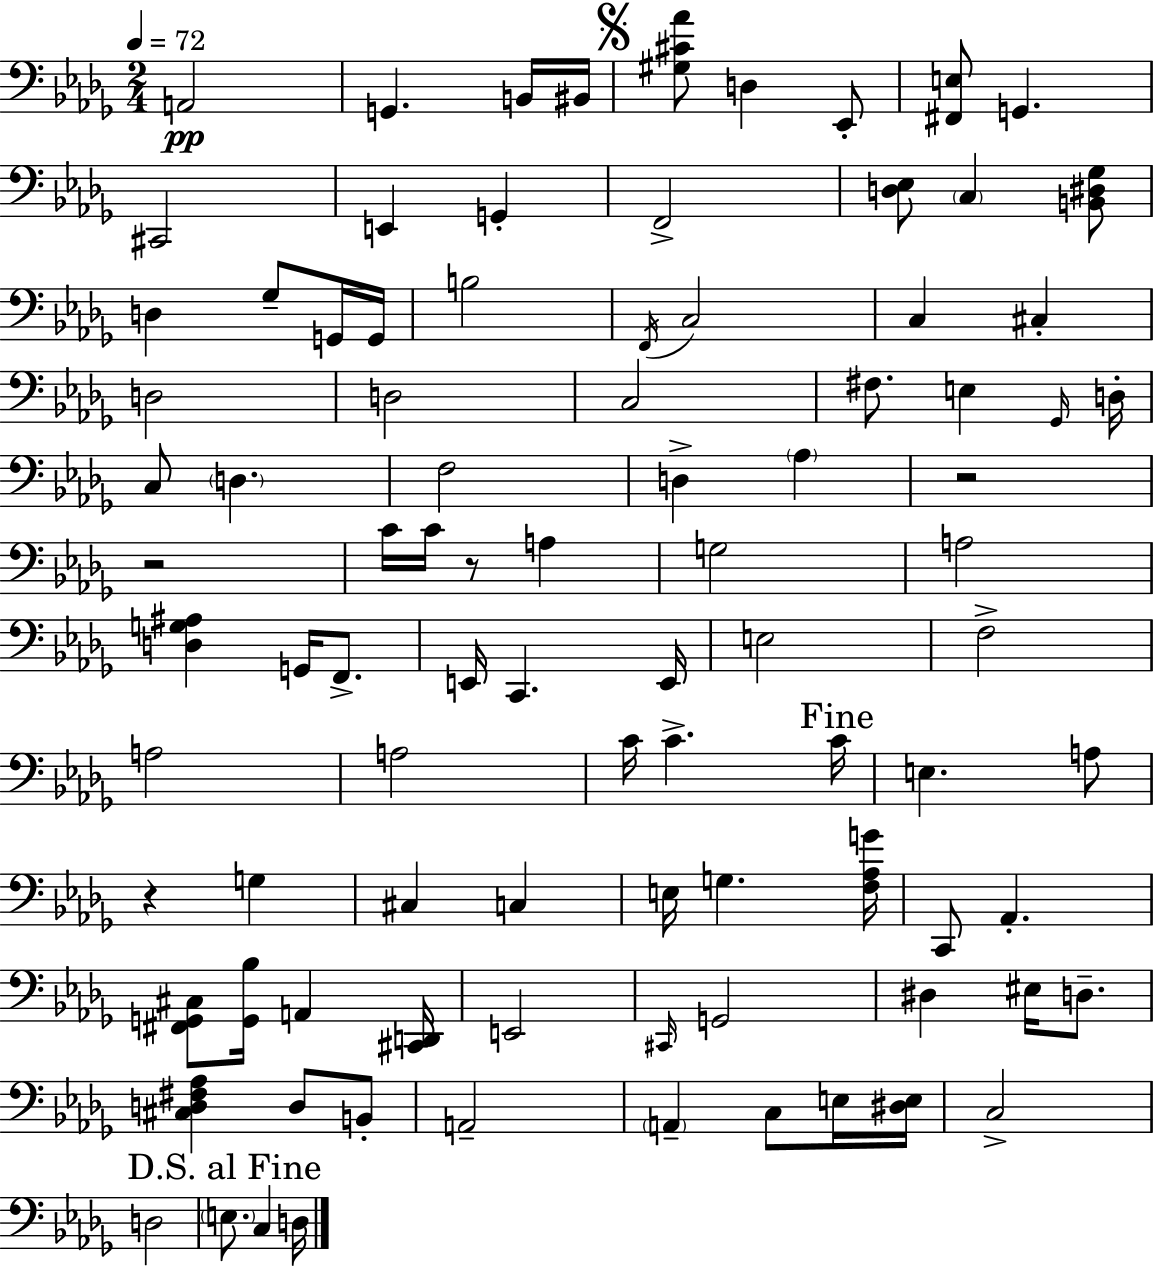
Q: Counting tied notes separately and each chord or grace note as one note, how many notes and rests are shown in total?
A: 92